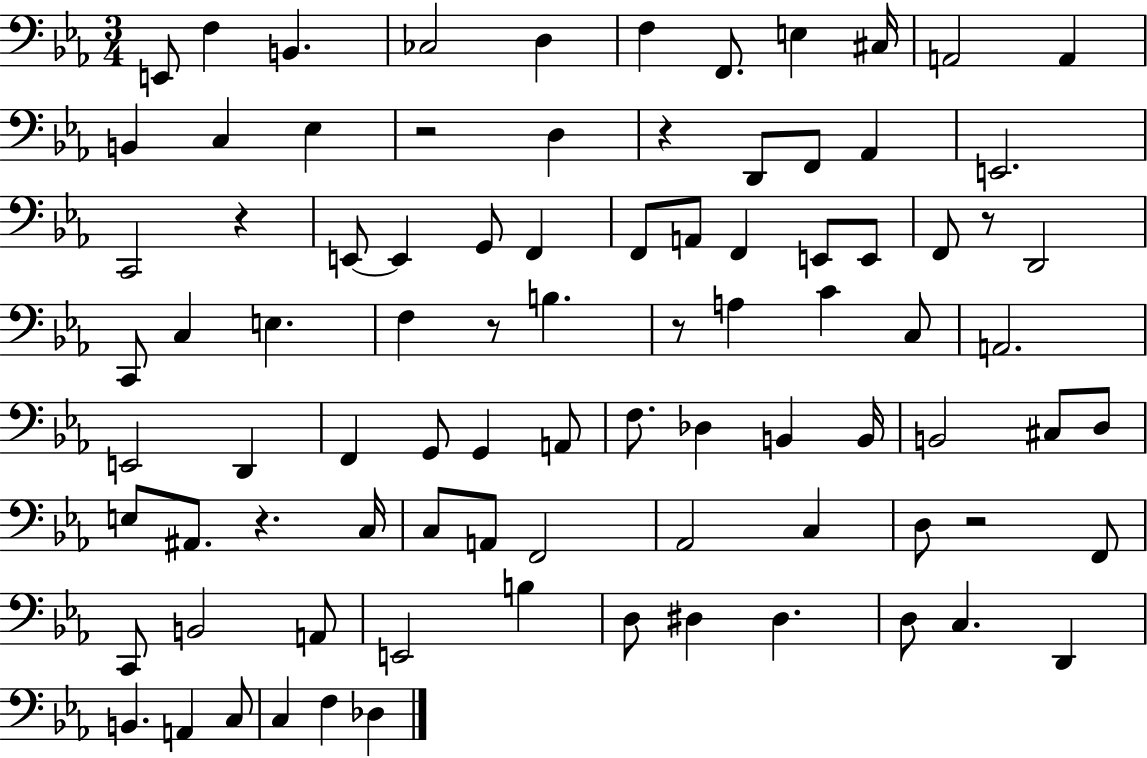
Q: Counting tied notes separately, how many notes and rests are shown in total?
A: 88